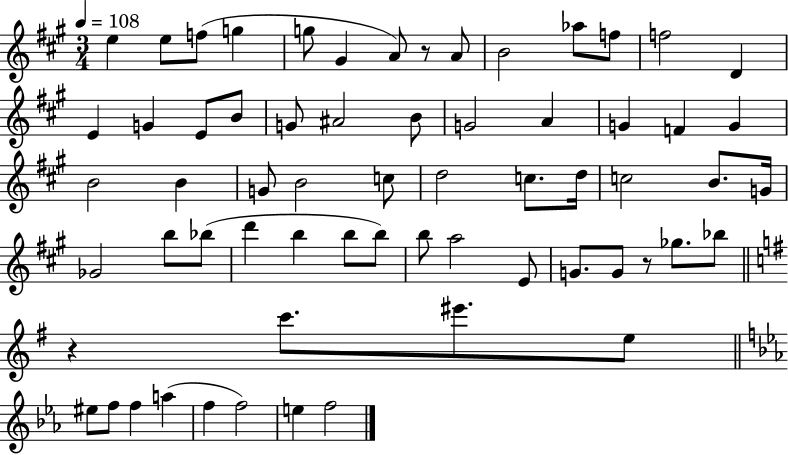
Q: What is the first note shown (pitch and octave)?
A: E5